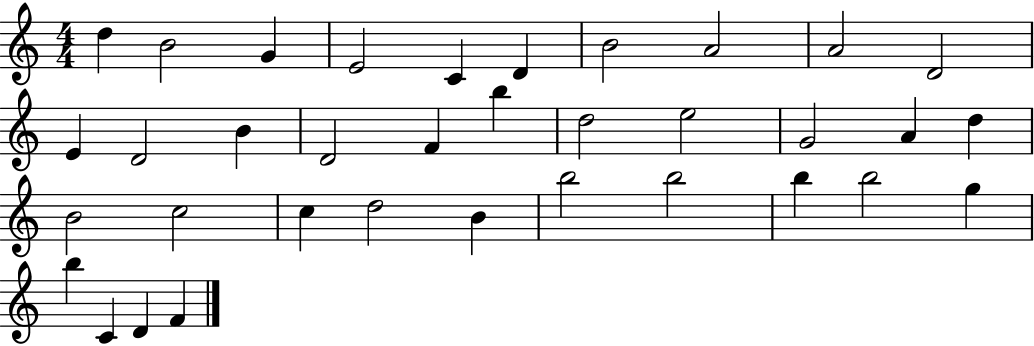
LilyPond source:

{
  \clef treble
  \numericTimeSignature
  \time 4/4
  \key c \major
  d''4 b'2 g'4 | e'2 c'4 d'4 | b'2 a'2 | a'2 d'2 | \break e'4 d'2 b'4 | d'2 f'4 b''4 | d''2 e''2 | g'2 a'4 d''4 | \break b'2 c''2 | c''4 d''2 b'4 | b''2 b''2 | b''4 b''2 g''4 | \break b''4 c'4 d'4 f'4 | \bar "|."
}